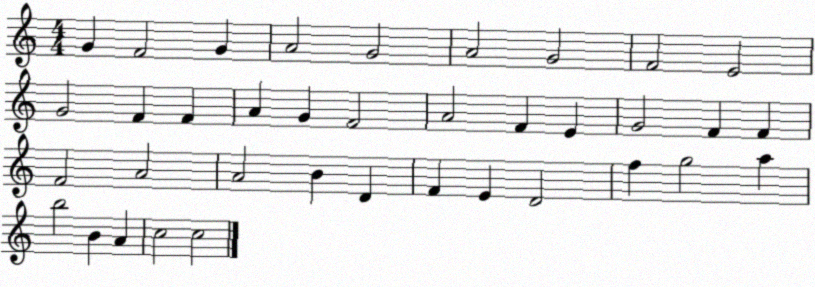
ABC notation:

X:1
T:
M:4/4
L:1/8
K:C
G2 F4 G2 | A4 G4 | A4 G4 | F4 E4 |
G4 F2 F2 | A2 G2 F4 | A4 F2 E2 | G4 F2 F2 |
F4 A4 | A4 B2 D2 | F2 E2 D4 | f2 g4 a2 |
b4 B2 A2 | c4 c4 |]